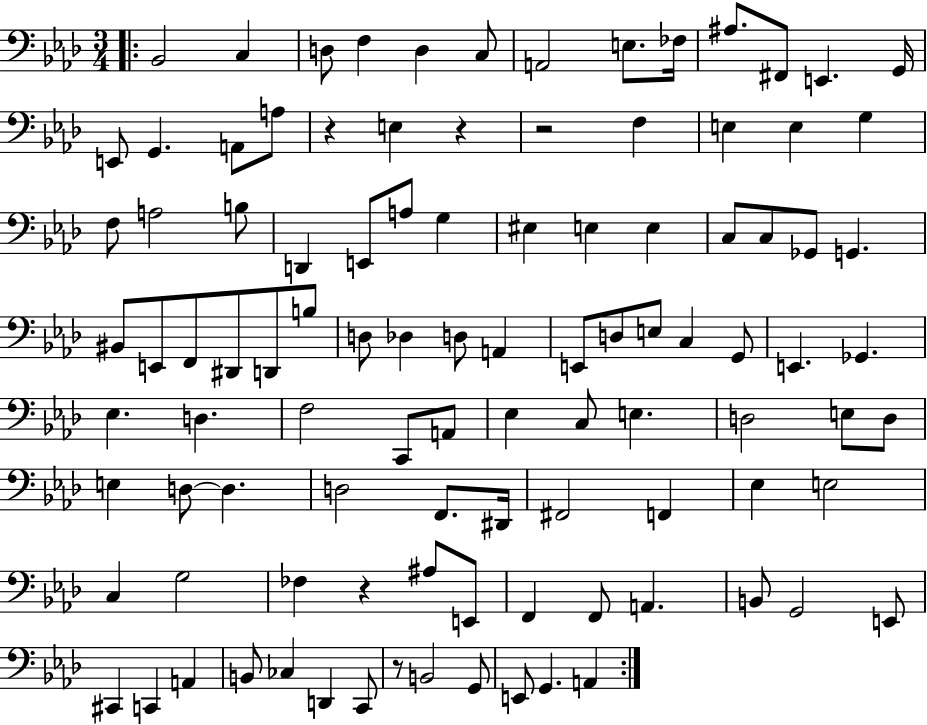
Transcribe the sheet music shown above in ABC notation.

X:1
T:
M:3/4
L:1/8
K:Ab clef=bass
|: B,,4 C,2 | =D, F,2 =D,2 C, | =A,,4 =E,3/2 _F,/2 | ^A,3/2 ^F,, =E,,3 G,,/2 |
=E,, G,,3 =A,, =A, | z2 =E,2 z2 | z4 F,2 | =E,2 =E,2 G,2 |
F, =A,4 =B, | =D,,2 =E,, =A, G,2 | ^E,2 =E,2 =E,2 | C, C, _G,, =G,,3 |
^B,, =E,, F,, ^D,, =D,, =B, | =D, _D,2 =D, =A,,2 | =E,, =D, =E, C,2 G,, | =E,,3 _G,,3 |
E,3 =D,3 | F,4 C,, =A,, | E,2 C, =E,3 | =D,4 =E, =D, |
=E,2 =D,- =D,3 | =D,4 F,,3/2 ^D,,/2 | ^F,,4 =F,,2 | E,2 =E,4 |
C,2 G,4 | _F,2 z2 ^A, =E,, | F,,2 F,, =A,,3 | =B,, G,,4 =E,, |
^C,,2 =C,,2 =A,,2 | =B,, _C,2 =D,,2 =C,, | z =B,,4 G,, | =E,, G,,3 =A,,2 :|